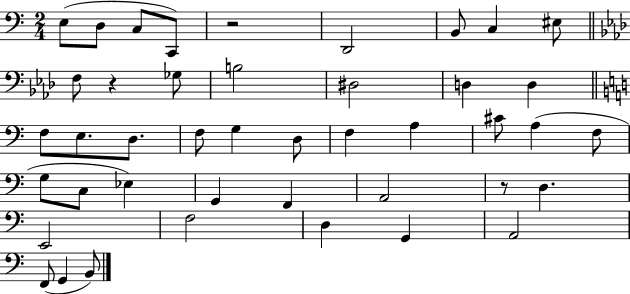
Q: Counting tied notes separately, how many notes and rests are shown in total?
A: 43